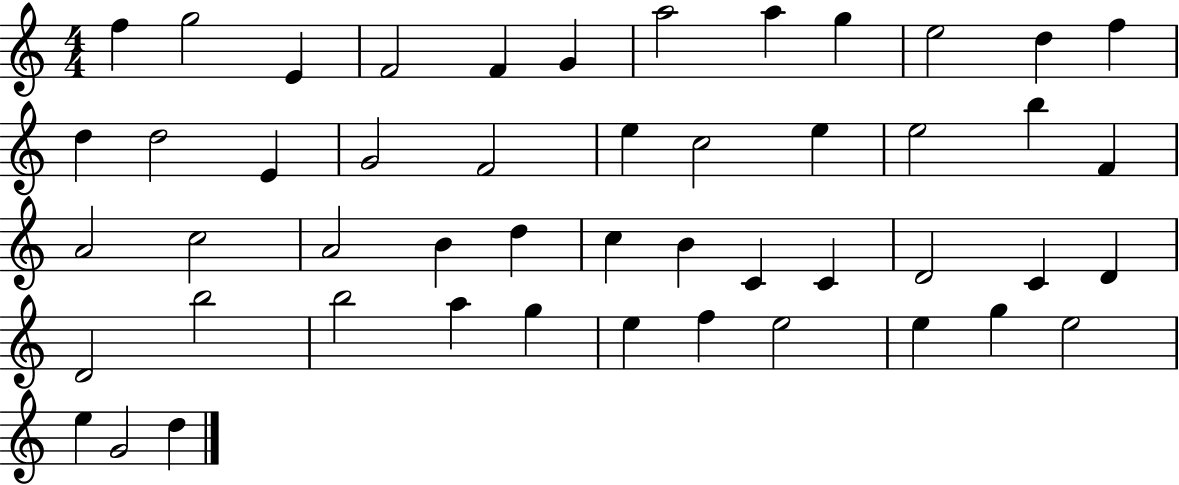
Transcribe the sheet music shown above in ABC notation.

X:1
T:
M:4/4
L:1/8
K:C
f2 g4 E2 | F4 F2 G2 | a4 a2 g2 | e4 d2 f2 |
d2 d4 E2 | G4 F4 | e2 c4 e2 | e4 b2 F2 |
A4 c4 | A4 B2 d2 | c2 B2 C2 C2 | D4 C2 D2 |
D4 b4 | b4 a2 g2 | e2 f2 e4 | e2 g2 e4 |
e2 G4 d2 |]